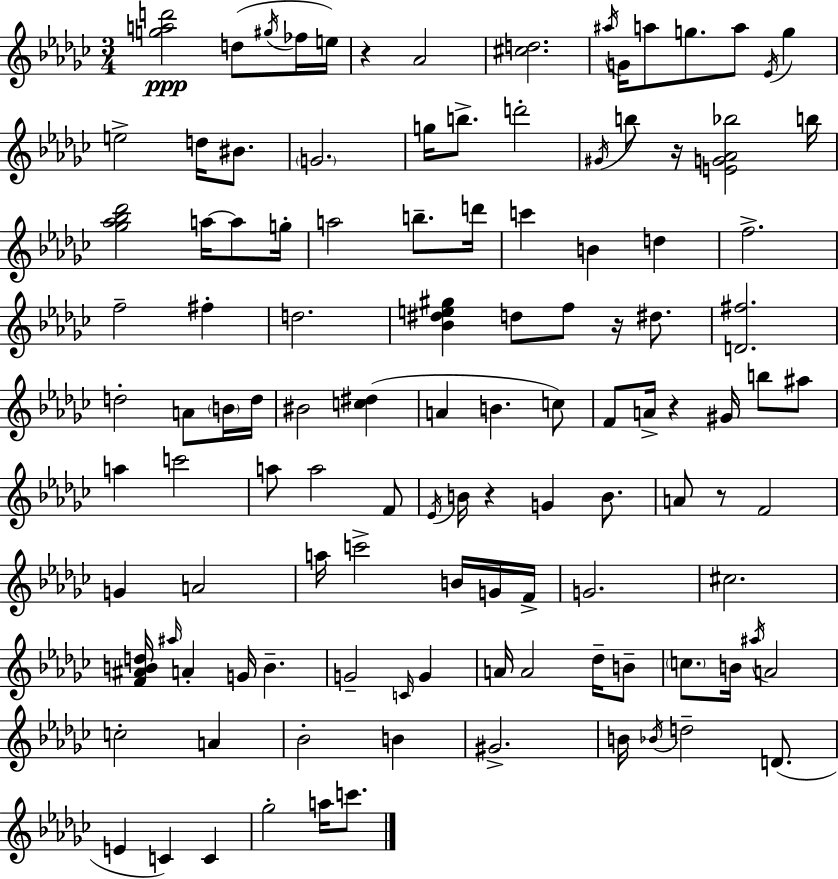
{
  \clef treble
  \numericTimeSignature
  \time 3/4
  \key ees \minor
  <g'' a'' d'''>2\ppp d''8( \acciaccatura { gis''16 } fes''16 e''16) | r4 aes'2 | <cis'' d''>2. | \acciaccatura { ais''16 } g'16 a''8 g''8. a''8 \acciaccatura { ees'16 } g''4 | \break e''2-> d''16 bis'8. | \parenthesize g'2. | g''16 b''8.-> d'''2-. | \acciaccatura { gis'16 } b''8 r16 <e' g' aes' bes''>2 b''16 | \break <ges'' aes'' bes'' des'''>2 a''16~ a''8 g''16-. | a''2 b''8.-- d'''16 | c'''4 b'4 d''4 | f''2.-> | \break f''2-- fis''4-. | d''2. | <bes' dis'' e'' gis''>4 d''8 f''8 r16 dis''8. | <d' fis''>2. | \break d''2-. a'8 \parenthesize b'16 d''16 | bis'2 <c'' dis''>4( | a'4 b'4. c''8) | f'8 a'16-> r4 gis'16 b''8 ais''8 | \break a''4 c'''2 | a''8 a''2 f'8 | \acciaccatura { ees'16 } b'16 r4 g'4 b'8. | a'8 r8 f'2 | \break g'4 a'2 | a''16 c'''2-> b'16 g'16 f'16-> | g'2. | cis''2. | \break <f' ais' b' d''>16 \grace { ais''16 } a'4-. g'16 b'4.-- | g'2-- \grace { c'16 } g'4 | a'16 a'2 des''16-- b'8-- | \parenthesize c''8. b'16 \acciaccatura { ais''16 } a'2 | \break c''2-. a'4 | bes'2-. b'4 | gis'2.-> | b'16 \acciaccatura { bes'16 } d''2-- d'8.( | \break e'4 c'4) c'4 | ges''2-. a''16 c'''8. | \bar "|."
}